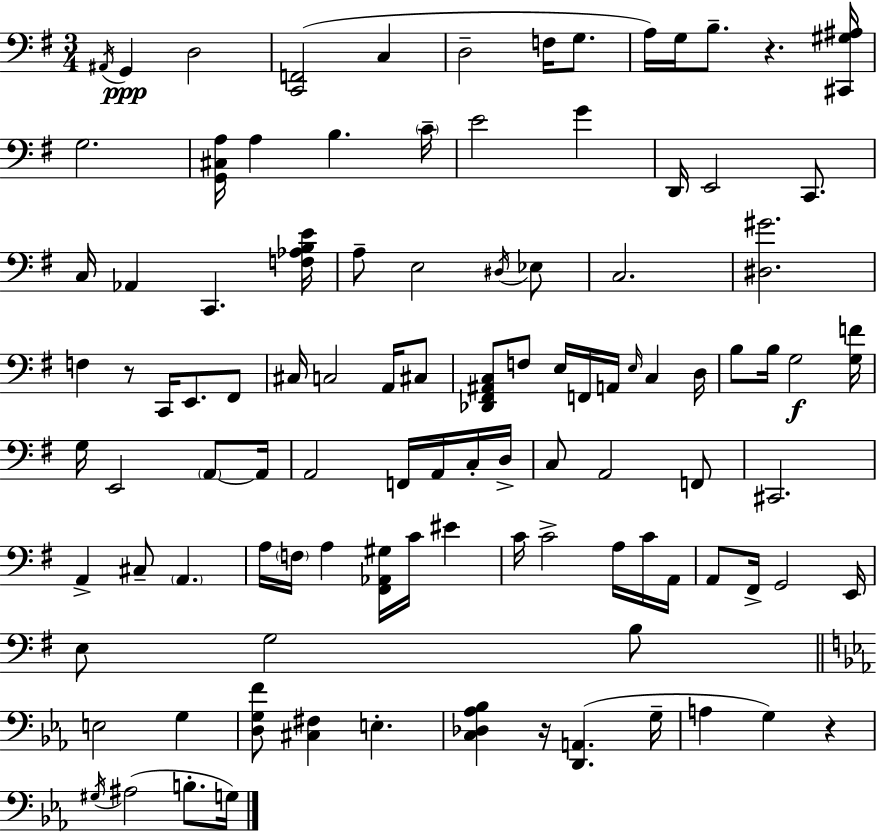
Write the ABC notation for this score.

X:1
T:
M:3/4
L:1/8
K:G clef=bass
{/^A,,/2} !ppp!G,,2 D,4 | ([C,,=F,,]4 C,2 | !tenuto!D,4 =F,/2 G,3/2 | A,/2) G,/2 !tenuto!B,3/2 z3 [^C,,^G,^A,]/2 |
G,6 | [G,,^C,A,]/2 A,2 B,3 !tenuto!=C/2 | E4 G2 | D,,/2 E,,4 C,,3/2 |
C,/2 _A,,2 C,,3 [=F,_A,B,E]/2 | !tenuto!A, E,4 {/^D,/2} _E, | C,6 | [^D,^G]6 |
=F,2 z C,,/2 E,,3/2 ^F,, | ^C,/2 =C,4 A,,/2 ^C, | [_D,,F,,^A,,C,] =F, E,/2 =F,,/2 =A,,/2 {E,/2} C,2 =D,/2 | B, B,/2 !f!G,4 [G,=F]/2 |
G,/2 E,,4 A,,- A,,/2 | A,,4 =F,,/2 A,,/2 .C,/2 !accent!D,/2 | C, A,,4 =F,, | ^C,,6 |
!accent!A,,2 !tenuto!^C, A,,3 | A,/2 =F,/2 A,2 [^F,,_A,,^G,]/2 C/2 ^E2 | C/2 !accent!C4 A,/2 C/2 A,,/2 | A,, !accent!F,,/2 G,,4 E,,/2 |
E, G,4 B, ||
K:Cm clef=bass
=E,4 G,2 | [D,G,F] [^C,^F,]2 .=E,3 | [C,_D,A,B,]2 z/2 ([=D,,=A,,]3 !tenuto!G,/2 | =A,2 G,2) z2 |
{/^G,/2} (^A,4 .=B,3/2 =G,/2) |]